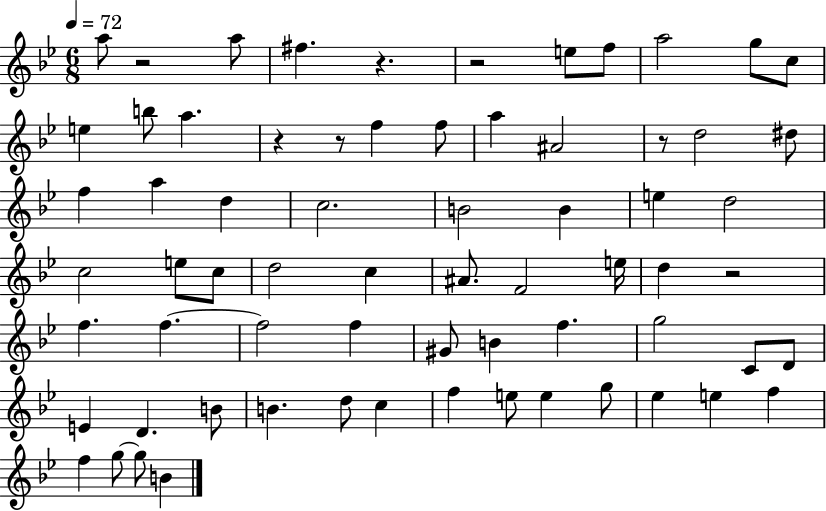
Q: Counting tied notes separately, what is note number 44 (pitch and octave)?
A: D4